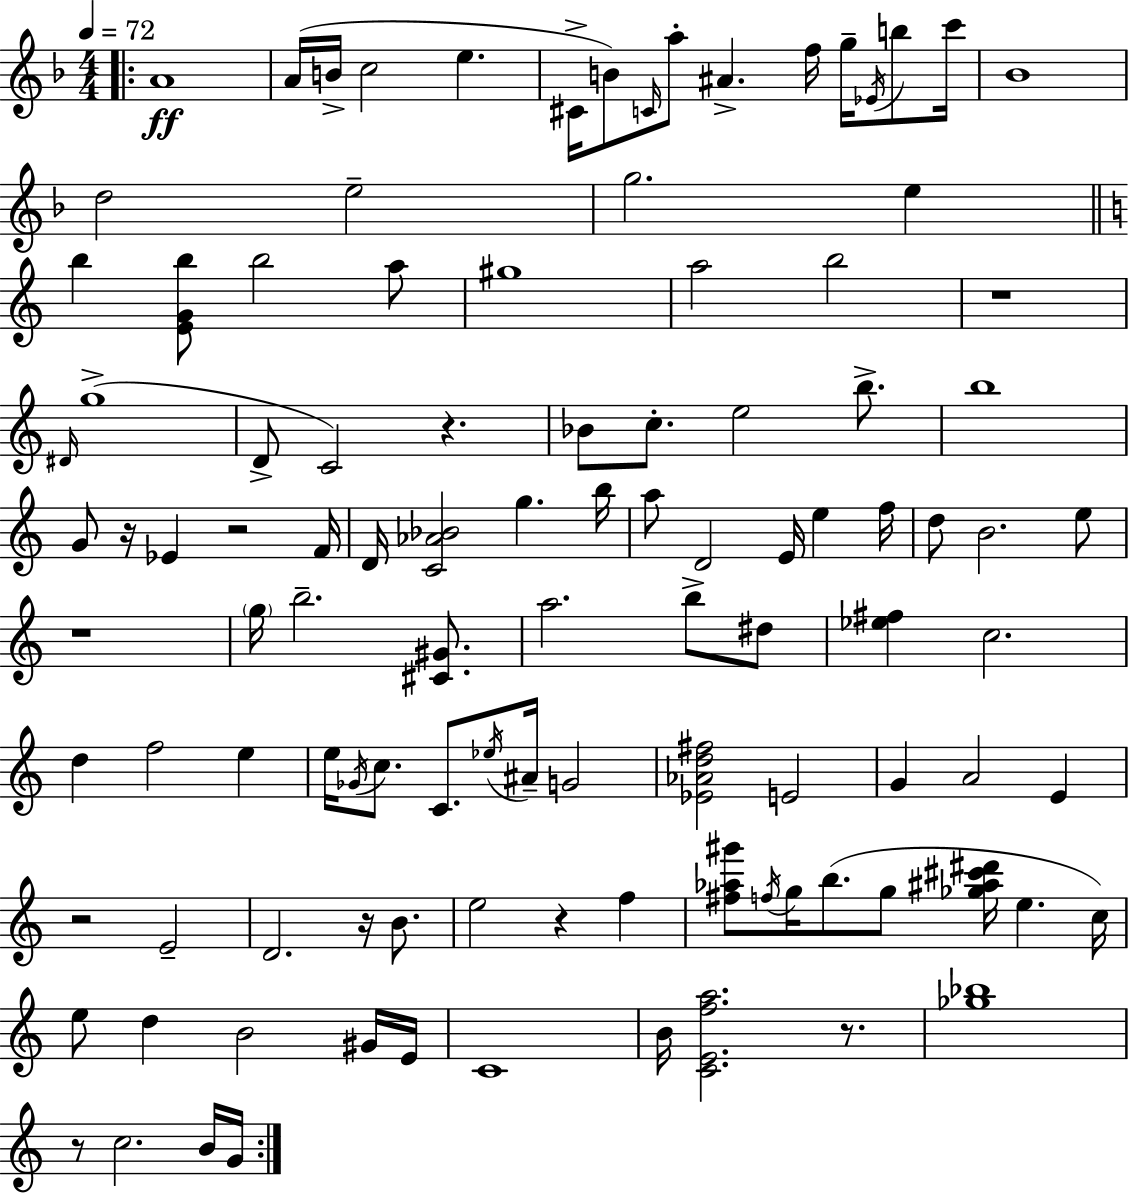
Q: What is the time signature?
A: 4/4